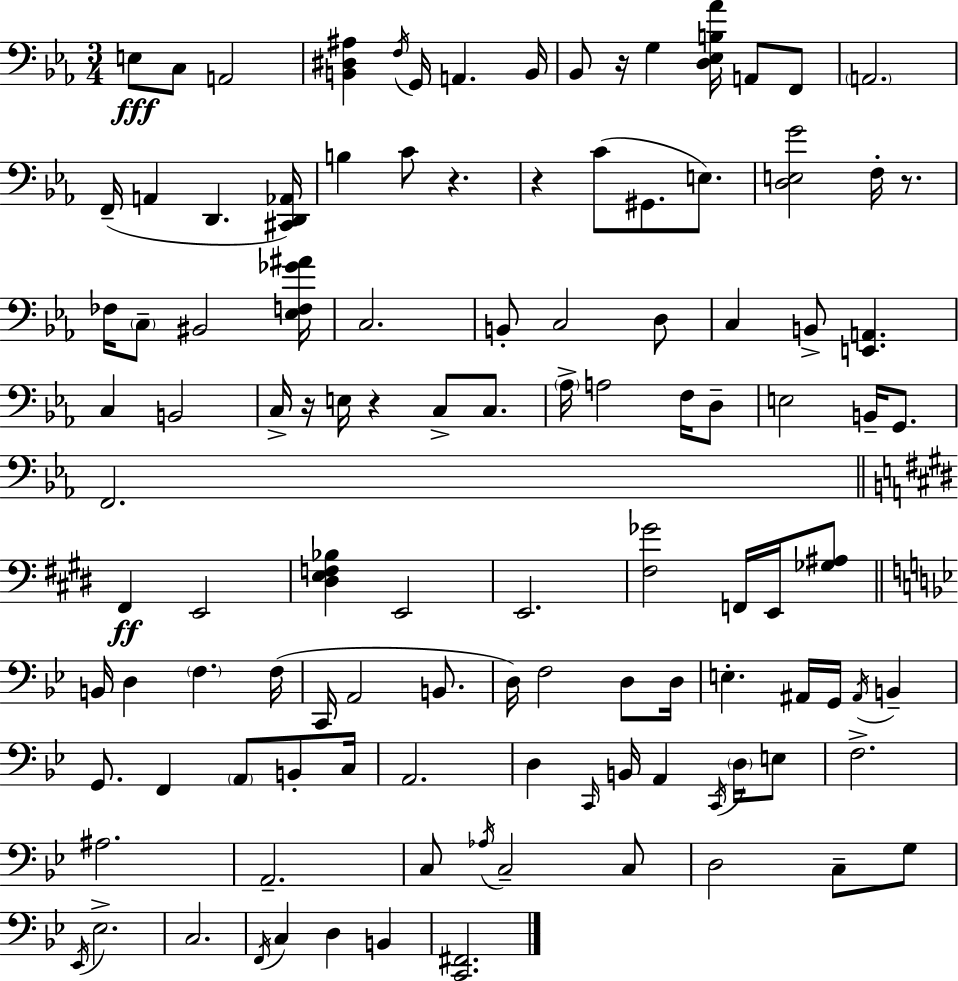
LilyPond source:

{
  \clef bass
  \numericTimeSignature
  \time 3/4
  \key ees \major
  e8\fff c8 a,2 | <b, dis ais>4 \acciaccatura { f16 } g,16 a,4. b,16 | bes,8 r16 g4 <d ees b aes'>16 a,8 f,8 | \parenthesize a,2. | \break f,16--( a,4 d,4. <cis, d, aes,>16) | b4 c'8 r4. | r4 c'8( gis,8. e8.) | <d e g'>2 f16-. r8. | \break fes16 \parenthesize c8-- bis,2 <ees f ges' ais'>16 | c2. | b,8-. c2 d8 | c4 b,8-> <e, a,>4. | \break c4 b,2 | c16-> r16 e16 r4 c8-> c8. | \parenthesize aes16-> a2 f16 d8-- | e2 b,16-- g,8. | \break f,2. | \bar "||" \break \key e \major fis,4\ff e,2 | <dis e f bes>4 e,2 | e,2. | <fis ges'>2 f,16 e,16 <ges ais>8 | \break \bar "||" \break \key bes \major b,16 d4 \parenthesize f4. f16( | c,16 a,2 b,8. | d16) f2 d8 d16 | e4.-. ais,16 g,16 \acciaccatura { ais,16 } b,4-- | \break g,8. f,4 \parenthesize a,8 b,8-. c16 | a,2. | d4 \grace { c,16 } b,16 a,4 \acciaccatura { c,16 } \parenthesize d16 e8 | f2.-> | \break ais2. | a,2.-- | c8 \acciaccatura { aes16 } c2-- c8 | d2 c8-- g8 | \break \acciaccatura { ees,16 } ees2.-> | c2. | \acciaccatura { f,16 } c4 d4 b,4 | <c, fis,>2. | \break \bar "|."
}